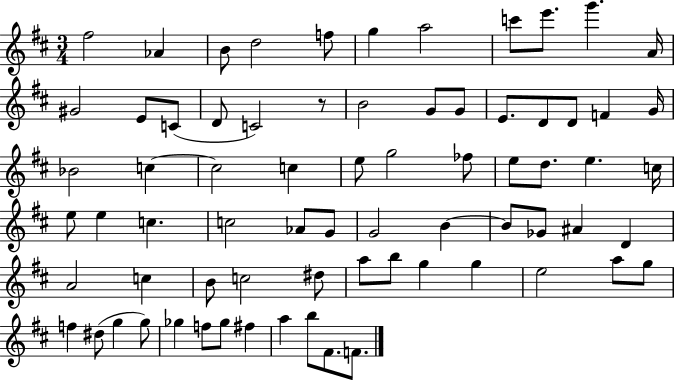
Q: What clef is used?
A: treble